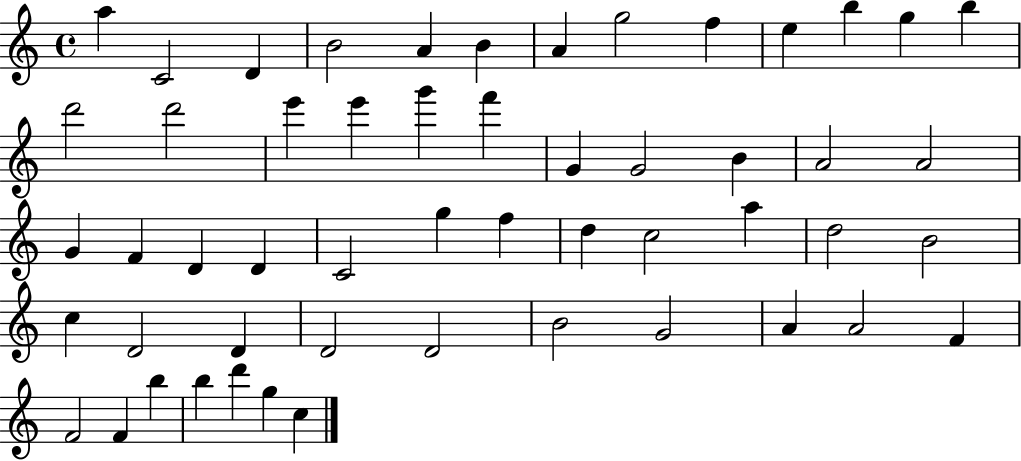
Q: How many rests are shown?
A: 0